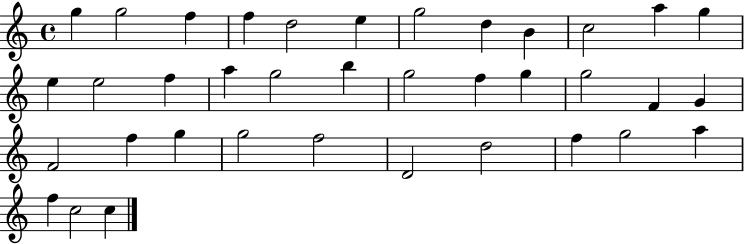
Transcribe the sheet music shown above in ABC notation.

X:1
T:
M:C
L:1/8
K:C
g2 g4 f2 | f2 d4 e2 | g4 d2 B2 | c4 a2 g2 |
e2 e4 f2 | a2 g4 b2 | g4 f2 g2 | g4 F2 G2 |
F4 f2 g2 | g4 f4 | D4 d4 | f2 g4 a2 |
f2 c4 c2 |]